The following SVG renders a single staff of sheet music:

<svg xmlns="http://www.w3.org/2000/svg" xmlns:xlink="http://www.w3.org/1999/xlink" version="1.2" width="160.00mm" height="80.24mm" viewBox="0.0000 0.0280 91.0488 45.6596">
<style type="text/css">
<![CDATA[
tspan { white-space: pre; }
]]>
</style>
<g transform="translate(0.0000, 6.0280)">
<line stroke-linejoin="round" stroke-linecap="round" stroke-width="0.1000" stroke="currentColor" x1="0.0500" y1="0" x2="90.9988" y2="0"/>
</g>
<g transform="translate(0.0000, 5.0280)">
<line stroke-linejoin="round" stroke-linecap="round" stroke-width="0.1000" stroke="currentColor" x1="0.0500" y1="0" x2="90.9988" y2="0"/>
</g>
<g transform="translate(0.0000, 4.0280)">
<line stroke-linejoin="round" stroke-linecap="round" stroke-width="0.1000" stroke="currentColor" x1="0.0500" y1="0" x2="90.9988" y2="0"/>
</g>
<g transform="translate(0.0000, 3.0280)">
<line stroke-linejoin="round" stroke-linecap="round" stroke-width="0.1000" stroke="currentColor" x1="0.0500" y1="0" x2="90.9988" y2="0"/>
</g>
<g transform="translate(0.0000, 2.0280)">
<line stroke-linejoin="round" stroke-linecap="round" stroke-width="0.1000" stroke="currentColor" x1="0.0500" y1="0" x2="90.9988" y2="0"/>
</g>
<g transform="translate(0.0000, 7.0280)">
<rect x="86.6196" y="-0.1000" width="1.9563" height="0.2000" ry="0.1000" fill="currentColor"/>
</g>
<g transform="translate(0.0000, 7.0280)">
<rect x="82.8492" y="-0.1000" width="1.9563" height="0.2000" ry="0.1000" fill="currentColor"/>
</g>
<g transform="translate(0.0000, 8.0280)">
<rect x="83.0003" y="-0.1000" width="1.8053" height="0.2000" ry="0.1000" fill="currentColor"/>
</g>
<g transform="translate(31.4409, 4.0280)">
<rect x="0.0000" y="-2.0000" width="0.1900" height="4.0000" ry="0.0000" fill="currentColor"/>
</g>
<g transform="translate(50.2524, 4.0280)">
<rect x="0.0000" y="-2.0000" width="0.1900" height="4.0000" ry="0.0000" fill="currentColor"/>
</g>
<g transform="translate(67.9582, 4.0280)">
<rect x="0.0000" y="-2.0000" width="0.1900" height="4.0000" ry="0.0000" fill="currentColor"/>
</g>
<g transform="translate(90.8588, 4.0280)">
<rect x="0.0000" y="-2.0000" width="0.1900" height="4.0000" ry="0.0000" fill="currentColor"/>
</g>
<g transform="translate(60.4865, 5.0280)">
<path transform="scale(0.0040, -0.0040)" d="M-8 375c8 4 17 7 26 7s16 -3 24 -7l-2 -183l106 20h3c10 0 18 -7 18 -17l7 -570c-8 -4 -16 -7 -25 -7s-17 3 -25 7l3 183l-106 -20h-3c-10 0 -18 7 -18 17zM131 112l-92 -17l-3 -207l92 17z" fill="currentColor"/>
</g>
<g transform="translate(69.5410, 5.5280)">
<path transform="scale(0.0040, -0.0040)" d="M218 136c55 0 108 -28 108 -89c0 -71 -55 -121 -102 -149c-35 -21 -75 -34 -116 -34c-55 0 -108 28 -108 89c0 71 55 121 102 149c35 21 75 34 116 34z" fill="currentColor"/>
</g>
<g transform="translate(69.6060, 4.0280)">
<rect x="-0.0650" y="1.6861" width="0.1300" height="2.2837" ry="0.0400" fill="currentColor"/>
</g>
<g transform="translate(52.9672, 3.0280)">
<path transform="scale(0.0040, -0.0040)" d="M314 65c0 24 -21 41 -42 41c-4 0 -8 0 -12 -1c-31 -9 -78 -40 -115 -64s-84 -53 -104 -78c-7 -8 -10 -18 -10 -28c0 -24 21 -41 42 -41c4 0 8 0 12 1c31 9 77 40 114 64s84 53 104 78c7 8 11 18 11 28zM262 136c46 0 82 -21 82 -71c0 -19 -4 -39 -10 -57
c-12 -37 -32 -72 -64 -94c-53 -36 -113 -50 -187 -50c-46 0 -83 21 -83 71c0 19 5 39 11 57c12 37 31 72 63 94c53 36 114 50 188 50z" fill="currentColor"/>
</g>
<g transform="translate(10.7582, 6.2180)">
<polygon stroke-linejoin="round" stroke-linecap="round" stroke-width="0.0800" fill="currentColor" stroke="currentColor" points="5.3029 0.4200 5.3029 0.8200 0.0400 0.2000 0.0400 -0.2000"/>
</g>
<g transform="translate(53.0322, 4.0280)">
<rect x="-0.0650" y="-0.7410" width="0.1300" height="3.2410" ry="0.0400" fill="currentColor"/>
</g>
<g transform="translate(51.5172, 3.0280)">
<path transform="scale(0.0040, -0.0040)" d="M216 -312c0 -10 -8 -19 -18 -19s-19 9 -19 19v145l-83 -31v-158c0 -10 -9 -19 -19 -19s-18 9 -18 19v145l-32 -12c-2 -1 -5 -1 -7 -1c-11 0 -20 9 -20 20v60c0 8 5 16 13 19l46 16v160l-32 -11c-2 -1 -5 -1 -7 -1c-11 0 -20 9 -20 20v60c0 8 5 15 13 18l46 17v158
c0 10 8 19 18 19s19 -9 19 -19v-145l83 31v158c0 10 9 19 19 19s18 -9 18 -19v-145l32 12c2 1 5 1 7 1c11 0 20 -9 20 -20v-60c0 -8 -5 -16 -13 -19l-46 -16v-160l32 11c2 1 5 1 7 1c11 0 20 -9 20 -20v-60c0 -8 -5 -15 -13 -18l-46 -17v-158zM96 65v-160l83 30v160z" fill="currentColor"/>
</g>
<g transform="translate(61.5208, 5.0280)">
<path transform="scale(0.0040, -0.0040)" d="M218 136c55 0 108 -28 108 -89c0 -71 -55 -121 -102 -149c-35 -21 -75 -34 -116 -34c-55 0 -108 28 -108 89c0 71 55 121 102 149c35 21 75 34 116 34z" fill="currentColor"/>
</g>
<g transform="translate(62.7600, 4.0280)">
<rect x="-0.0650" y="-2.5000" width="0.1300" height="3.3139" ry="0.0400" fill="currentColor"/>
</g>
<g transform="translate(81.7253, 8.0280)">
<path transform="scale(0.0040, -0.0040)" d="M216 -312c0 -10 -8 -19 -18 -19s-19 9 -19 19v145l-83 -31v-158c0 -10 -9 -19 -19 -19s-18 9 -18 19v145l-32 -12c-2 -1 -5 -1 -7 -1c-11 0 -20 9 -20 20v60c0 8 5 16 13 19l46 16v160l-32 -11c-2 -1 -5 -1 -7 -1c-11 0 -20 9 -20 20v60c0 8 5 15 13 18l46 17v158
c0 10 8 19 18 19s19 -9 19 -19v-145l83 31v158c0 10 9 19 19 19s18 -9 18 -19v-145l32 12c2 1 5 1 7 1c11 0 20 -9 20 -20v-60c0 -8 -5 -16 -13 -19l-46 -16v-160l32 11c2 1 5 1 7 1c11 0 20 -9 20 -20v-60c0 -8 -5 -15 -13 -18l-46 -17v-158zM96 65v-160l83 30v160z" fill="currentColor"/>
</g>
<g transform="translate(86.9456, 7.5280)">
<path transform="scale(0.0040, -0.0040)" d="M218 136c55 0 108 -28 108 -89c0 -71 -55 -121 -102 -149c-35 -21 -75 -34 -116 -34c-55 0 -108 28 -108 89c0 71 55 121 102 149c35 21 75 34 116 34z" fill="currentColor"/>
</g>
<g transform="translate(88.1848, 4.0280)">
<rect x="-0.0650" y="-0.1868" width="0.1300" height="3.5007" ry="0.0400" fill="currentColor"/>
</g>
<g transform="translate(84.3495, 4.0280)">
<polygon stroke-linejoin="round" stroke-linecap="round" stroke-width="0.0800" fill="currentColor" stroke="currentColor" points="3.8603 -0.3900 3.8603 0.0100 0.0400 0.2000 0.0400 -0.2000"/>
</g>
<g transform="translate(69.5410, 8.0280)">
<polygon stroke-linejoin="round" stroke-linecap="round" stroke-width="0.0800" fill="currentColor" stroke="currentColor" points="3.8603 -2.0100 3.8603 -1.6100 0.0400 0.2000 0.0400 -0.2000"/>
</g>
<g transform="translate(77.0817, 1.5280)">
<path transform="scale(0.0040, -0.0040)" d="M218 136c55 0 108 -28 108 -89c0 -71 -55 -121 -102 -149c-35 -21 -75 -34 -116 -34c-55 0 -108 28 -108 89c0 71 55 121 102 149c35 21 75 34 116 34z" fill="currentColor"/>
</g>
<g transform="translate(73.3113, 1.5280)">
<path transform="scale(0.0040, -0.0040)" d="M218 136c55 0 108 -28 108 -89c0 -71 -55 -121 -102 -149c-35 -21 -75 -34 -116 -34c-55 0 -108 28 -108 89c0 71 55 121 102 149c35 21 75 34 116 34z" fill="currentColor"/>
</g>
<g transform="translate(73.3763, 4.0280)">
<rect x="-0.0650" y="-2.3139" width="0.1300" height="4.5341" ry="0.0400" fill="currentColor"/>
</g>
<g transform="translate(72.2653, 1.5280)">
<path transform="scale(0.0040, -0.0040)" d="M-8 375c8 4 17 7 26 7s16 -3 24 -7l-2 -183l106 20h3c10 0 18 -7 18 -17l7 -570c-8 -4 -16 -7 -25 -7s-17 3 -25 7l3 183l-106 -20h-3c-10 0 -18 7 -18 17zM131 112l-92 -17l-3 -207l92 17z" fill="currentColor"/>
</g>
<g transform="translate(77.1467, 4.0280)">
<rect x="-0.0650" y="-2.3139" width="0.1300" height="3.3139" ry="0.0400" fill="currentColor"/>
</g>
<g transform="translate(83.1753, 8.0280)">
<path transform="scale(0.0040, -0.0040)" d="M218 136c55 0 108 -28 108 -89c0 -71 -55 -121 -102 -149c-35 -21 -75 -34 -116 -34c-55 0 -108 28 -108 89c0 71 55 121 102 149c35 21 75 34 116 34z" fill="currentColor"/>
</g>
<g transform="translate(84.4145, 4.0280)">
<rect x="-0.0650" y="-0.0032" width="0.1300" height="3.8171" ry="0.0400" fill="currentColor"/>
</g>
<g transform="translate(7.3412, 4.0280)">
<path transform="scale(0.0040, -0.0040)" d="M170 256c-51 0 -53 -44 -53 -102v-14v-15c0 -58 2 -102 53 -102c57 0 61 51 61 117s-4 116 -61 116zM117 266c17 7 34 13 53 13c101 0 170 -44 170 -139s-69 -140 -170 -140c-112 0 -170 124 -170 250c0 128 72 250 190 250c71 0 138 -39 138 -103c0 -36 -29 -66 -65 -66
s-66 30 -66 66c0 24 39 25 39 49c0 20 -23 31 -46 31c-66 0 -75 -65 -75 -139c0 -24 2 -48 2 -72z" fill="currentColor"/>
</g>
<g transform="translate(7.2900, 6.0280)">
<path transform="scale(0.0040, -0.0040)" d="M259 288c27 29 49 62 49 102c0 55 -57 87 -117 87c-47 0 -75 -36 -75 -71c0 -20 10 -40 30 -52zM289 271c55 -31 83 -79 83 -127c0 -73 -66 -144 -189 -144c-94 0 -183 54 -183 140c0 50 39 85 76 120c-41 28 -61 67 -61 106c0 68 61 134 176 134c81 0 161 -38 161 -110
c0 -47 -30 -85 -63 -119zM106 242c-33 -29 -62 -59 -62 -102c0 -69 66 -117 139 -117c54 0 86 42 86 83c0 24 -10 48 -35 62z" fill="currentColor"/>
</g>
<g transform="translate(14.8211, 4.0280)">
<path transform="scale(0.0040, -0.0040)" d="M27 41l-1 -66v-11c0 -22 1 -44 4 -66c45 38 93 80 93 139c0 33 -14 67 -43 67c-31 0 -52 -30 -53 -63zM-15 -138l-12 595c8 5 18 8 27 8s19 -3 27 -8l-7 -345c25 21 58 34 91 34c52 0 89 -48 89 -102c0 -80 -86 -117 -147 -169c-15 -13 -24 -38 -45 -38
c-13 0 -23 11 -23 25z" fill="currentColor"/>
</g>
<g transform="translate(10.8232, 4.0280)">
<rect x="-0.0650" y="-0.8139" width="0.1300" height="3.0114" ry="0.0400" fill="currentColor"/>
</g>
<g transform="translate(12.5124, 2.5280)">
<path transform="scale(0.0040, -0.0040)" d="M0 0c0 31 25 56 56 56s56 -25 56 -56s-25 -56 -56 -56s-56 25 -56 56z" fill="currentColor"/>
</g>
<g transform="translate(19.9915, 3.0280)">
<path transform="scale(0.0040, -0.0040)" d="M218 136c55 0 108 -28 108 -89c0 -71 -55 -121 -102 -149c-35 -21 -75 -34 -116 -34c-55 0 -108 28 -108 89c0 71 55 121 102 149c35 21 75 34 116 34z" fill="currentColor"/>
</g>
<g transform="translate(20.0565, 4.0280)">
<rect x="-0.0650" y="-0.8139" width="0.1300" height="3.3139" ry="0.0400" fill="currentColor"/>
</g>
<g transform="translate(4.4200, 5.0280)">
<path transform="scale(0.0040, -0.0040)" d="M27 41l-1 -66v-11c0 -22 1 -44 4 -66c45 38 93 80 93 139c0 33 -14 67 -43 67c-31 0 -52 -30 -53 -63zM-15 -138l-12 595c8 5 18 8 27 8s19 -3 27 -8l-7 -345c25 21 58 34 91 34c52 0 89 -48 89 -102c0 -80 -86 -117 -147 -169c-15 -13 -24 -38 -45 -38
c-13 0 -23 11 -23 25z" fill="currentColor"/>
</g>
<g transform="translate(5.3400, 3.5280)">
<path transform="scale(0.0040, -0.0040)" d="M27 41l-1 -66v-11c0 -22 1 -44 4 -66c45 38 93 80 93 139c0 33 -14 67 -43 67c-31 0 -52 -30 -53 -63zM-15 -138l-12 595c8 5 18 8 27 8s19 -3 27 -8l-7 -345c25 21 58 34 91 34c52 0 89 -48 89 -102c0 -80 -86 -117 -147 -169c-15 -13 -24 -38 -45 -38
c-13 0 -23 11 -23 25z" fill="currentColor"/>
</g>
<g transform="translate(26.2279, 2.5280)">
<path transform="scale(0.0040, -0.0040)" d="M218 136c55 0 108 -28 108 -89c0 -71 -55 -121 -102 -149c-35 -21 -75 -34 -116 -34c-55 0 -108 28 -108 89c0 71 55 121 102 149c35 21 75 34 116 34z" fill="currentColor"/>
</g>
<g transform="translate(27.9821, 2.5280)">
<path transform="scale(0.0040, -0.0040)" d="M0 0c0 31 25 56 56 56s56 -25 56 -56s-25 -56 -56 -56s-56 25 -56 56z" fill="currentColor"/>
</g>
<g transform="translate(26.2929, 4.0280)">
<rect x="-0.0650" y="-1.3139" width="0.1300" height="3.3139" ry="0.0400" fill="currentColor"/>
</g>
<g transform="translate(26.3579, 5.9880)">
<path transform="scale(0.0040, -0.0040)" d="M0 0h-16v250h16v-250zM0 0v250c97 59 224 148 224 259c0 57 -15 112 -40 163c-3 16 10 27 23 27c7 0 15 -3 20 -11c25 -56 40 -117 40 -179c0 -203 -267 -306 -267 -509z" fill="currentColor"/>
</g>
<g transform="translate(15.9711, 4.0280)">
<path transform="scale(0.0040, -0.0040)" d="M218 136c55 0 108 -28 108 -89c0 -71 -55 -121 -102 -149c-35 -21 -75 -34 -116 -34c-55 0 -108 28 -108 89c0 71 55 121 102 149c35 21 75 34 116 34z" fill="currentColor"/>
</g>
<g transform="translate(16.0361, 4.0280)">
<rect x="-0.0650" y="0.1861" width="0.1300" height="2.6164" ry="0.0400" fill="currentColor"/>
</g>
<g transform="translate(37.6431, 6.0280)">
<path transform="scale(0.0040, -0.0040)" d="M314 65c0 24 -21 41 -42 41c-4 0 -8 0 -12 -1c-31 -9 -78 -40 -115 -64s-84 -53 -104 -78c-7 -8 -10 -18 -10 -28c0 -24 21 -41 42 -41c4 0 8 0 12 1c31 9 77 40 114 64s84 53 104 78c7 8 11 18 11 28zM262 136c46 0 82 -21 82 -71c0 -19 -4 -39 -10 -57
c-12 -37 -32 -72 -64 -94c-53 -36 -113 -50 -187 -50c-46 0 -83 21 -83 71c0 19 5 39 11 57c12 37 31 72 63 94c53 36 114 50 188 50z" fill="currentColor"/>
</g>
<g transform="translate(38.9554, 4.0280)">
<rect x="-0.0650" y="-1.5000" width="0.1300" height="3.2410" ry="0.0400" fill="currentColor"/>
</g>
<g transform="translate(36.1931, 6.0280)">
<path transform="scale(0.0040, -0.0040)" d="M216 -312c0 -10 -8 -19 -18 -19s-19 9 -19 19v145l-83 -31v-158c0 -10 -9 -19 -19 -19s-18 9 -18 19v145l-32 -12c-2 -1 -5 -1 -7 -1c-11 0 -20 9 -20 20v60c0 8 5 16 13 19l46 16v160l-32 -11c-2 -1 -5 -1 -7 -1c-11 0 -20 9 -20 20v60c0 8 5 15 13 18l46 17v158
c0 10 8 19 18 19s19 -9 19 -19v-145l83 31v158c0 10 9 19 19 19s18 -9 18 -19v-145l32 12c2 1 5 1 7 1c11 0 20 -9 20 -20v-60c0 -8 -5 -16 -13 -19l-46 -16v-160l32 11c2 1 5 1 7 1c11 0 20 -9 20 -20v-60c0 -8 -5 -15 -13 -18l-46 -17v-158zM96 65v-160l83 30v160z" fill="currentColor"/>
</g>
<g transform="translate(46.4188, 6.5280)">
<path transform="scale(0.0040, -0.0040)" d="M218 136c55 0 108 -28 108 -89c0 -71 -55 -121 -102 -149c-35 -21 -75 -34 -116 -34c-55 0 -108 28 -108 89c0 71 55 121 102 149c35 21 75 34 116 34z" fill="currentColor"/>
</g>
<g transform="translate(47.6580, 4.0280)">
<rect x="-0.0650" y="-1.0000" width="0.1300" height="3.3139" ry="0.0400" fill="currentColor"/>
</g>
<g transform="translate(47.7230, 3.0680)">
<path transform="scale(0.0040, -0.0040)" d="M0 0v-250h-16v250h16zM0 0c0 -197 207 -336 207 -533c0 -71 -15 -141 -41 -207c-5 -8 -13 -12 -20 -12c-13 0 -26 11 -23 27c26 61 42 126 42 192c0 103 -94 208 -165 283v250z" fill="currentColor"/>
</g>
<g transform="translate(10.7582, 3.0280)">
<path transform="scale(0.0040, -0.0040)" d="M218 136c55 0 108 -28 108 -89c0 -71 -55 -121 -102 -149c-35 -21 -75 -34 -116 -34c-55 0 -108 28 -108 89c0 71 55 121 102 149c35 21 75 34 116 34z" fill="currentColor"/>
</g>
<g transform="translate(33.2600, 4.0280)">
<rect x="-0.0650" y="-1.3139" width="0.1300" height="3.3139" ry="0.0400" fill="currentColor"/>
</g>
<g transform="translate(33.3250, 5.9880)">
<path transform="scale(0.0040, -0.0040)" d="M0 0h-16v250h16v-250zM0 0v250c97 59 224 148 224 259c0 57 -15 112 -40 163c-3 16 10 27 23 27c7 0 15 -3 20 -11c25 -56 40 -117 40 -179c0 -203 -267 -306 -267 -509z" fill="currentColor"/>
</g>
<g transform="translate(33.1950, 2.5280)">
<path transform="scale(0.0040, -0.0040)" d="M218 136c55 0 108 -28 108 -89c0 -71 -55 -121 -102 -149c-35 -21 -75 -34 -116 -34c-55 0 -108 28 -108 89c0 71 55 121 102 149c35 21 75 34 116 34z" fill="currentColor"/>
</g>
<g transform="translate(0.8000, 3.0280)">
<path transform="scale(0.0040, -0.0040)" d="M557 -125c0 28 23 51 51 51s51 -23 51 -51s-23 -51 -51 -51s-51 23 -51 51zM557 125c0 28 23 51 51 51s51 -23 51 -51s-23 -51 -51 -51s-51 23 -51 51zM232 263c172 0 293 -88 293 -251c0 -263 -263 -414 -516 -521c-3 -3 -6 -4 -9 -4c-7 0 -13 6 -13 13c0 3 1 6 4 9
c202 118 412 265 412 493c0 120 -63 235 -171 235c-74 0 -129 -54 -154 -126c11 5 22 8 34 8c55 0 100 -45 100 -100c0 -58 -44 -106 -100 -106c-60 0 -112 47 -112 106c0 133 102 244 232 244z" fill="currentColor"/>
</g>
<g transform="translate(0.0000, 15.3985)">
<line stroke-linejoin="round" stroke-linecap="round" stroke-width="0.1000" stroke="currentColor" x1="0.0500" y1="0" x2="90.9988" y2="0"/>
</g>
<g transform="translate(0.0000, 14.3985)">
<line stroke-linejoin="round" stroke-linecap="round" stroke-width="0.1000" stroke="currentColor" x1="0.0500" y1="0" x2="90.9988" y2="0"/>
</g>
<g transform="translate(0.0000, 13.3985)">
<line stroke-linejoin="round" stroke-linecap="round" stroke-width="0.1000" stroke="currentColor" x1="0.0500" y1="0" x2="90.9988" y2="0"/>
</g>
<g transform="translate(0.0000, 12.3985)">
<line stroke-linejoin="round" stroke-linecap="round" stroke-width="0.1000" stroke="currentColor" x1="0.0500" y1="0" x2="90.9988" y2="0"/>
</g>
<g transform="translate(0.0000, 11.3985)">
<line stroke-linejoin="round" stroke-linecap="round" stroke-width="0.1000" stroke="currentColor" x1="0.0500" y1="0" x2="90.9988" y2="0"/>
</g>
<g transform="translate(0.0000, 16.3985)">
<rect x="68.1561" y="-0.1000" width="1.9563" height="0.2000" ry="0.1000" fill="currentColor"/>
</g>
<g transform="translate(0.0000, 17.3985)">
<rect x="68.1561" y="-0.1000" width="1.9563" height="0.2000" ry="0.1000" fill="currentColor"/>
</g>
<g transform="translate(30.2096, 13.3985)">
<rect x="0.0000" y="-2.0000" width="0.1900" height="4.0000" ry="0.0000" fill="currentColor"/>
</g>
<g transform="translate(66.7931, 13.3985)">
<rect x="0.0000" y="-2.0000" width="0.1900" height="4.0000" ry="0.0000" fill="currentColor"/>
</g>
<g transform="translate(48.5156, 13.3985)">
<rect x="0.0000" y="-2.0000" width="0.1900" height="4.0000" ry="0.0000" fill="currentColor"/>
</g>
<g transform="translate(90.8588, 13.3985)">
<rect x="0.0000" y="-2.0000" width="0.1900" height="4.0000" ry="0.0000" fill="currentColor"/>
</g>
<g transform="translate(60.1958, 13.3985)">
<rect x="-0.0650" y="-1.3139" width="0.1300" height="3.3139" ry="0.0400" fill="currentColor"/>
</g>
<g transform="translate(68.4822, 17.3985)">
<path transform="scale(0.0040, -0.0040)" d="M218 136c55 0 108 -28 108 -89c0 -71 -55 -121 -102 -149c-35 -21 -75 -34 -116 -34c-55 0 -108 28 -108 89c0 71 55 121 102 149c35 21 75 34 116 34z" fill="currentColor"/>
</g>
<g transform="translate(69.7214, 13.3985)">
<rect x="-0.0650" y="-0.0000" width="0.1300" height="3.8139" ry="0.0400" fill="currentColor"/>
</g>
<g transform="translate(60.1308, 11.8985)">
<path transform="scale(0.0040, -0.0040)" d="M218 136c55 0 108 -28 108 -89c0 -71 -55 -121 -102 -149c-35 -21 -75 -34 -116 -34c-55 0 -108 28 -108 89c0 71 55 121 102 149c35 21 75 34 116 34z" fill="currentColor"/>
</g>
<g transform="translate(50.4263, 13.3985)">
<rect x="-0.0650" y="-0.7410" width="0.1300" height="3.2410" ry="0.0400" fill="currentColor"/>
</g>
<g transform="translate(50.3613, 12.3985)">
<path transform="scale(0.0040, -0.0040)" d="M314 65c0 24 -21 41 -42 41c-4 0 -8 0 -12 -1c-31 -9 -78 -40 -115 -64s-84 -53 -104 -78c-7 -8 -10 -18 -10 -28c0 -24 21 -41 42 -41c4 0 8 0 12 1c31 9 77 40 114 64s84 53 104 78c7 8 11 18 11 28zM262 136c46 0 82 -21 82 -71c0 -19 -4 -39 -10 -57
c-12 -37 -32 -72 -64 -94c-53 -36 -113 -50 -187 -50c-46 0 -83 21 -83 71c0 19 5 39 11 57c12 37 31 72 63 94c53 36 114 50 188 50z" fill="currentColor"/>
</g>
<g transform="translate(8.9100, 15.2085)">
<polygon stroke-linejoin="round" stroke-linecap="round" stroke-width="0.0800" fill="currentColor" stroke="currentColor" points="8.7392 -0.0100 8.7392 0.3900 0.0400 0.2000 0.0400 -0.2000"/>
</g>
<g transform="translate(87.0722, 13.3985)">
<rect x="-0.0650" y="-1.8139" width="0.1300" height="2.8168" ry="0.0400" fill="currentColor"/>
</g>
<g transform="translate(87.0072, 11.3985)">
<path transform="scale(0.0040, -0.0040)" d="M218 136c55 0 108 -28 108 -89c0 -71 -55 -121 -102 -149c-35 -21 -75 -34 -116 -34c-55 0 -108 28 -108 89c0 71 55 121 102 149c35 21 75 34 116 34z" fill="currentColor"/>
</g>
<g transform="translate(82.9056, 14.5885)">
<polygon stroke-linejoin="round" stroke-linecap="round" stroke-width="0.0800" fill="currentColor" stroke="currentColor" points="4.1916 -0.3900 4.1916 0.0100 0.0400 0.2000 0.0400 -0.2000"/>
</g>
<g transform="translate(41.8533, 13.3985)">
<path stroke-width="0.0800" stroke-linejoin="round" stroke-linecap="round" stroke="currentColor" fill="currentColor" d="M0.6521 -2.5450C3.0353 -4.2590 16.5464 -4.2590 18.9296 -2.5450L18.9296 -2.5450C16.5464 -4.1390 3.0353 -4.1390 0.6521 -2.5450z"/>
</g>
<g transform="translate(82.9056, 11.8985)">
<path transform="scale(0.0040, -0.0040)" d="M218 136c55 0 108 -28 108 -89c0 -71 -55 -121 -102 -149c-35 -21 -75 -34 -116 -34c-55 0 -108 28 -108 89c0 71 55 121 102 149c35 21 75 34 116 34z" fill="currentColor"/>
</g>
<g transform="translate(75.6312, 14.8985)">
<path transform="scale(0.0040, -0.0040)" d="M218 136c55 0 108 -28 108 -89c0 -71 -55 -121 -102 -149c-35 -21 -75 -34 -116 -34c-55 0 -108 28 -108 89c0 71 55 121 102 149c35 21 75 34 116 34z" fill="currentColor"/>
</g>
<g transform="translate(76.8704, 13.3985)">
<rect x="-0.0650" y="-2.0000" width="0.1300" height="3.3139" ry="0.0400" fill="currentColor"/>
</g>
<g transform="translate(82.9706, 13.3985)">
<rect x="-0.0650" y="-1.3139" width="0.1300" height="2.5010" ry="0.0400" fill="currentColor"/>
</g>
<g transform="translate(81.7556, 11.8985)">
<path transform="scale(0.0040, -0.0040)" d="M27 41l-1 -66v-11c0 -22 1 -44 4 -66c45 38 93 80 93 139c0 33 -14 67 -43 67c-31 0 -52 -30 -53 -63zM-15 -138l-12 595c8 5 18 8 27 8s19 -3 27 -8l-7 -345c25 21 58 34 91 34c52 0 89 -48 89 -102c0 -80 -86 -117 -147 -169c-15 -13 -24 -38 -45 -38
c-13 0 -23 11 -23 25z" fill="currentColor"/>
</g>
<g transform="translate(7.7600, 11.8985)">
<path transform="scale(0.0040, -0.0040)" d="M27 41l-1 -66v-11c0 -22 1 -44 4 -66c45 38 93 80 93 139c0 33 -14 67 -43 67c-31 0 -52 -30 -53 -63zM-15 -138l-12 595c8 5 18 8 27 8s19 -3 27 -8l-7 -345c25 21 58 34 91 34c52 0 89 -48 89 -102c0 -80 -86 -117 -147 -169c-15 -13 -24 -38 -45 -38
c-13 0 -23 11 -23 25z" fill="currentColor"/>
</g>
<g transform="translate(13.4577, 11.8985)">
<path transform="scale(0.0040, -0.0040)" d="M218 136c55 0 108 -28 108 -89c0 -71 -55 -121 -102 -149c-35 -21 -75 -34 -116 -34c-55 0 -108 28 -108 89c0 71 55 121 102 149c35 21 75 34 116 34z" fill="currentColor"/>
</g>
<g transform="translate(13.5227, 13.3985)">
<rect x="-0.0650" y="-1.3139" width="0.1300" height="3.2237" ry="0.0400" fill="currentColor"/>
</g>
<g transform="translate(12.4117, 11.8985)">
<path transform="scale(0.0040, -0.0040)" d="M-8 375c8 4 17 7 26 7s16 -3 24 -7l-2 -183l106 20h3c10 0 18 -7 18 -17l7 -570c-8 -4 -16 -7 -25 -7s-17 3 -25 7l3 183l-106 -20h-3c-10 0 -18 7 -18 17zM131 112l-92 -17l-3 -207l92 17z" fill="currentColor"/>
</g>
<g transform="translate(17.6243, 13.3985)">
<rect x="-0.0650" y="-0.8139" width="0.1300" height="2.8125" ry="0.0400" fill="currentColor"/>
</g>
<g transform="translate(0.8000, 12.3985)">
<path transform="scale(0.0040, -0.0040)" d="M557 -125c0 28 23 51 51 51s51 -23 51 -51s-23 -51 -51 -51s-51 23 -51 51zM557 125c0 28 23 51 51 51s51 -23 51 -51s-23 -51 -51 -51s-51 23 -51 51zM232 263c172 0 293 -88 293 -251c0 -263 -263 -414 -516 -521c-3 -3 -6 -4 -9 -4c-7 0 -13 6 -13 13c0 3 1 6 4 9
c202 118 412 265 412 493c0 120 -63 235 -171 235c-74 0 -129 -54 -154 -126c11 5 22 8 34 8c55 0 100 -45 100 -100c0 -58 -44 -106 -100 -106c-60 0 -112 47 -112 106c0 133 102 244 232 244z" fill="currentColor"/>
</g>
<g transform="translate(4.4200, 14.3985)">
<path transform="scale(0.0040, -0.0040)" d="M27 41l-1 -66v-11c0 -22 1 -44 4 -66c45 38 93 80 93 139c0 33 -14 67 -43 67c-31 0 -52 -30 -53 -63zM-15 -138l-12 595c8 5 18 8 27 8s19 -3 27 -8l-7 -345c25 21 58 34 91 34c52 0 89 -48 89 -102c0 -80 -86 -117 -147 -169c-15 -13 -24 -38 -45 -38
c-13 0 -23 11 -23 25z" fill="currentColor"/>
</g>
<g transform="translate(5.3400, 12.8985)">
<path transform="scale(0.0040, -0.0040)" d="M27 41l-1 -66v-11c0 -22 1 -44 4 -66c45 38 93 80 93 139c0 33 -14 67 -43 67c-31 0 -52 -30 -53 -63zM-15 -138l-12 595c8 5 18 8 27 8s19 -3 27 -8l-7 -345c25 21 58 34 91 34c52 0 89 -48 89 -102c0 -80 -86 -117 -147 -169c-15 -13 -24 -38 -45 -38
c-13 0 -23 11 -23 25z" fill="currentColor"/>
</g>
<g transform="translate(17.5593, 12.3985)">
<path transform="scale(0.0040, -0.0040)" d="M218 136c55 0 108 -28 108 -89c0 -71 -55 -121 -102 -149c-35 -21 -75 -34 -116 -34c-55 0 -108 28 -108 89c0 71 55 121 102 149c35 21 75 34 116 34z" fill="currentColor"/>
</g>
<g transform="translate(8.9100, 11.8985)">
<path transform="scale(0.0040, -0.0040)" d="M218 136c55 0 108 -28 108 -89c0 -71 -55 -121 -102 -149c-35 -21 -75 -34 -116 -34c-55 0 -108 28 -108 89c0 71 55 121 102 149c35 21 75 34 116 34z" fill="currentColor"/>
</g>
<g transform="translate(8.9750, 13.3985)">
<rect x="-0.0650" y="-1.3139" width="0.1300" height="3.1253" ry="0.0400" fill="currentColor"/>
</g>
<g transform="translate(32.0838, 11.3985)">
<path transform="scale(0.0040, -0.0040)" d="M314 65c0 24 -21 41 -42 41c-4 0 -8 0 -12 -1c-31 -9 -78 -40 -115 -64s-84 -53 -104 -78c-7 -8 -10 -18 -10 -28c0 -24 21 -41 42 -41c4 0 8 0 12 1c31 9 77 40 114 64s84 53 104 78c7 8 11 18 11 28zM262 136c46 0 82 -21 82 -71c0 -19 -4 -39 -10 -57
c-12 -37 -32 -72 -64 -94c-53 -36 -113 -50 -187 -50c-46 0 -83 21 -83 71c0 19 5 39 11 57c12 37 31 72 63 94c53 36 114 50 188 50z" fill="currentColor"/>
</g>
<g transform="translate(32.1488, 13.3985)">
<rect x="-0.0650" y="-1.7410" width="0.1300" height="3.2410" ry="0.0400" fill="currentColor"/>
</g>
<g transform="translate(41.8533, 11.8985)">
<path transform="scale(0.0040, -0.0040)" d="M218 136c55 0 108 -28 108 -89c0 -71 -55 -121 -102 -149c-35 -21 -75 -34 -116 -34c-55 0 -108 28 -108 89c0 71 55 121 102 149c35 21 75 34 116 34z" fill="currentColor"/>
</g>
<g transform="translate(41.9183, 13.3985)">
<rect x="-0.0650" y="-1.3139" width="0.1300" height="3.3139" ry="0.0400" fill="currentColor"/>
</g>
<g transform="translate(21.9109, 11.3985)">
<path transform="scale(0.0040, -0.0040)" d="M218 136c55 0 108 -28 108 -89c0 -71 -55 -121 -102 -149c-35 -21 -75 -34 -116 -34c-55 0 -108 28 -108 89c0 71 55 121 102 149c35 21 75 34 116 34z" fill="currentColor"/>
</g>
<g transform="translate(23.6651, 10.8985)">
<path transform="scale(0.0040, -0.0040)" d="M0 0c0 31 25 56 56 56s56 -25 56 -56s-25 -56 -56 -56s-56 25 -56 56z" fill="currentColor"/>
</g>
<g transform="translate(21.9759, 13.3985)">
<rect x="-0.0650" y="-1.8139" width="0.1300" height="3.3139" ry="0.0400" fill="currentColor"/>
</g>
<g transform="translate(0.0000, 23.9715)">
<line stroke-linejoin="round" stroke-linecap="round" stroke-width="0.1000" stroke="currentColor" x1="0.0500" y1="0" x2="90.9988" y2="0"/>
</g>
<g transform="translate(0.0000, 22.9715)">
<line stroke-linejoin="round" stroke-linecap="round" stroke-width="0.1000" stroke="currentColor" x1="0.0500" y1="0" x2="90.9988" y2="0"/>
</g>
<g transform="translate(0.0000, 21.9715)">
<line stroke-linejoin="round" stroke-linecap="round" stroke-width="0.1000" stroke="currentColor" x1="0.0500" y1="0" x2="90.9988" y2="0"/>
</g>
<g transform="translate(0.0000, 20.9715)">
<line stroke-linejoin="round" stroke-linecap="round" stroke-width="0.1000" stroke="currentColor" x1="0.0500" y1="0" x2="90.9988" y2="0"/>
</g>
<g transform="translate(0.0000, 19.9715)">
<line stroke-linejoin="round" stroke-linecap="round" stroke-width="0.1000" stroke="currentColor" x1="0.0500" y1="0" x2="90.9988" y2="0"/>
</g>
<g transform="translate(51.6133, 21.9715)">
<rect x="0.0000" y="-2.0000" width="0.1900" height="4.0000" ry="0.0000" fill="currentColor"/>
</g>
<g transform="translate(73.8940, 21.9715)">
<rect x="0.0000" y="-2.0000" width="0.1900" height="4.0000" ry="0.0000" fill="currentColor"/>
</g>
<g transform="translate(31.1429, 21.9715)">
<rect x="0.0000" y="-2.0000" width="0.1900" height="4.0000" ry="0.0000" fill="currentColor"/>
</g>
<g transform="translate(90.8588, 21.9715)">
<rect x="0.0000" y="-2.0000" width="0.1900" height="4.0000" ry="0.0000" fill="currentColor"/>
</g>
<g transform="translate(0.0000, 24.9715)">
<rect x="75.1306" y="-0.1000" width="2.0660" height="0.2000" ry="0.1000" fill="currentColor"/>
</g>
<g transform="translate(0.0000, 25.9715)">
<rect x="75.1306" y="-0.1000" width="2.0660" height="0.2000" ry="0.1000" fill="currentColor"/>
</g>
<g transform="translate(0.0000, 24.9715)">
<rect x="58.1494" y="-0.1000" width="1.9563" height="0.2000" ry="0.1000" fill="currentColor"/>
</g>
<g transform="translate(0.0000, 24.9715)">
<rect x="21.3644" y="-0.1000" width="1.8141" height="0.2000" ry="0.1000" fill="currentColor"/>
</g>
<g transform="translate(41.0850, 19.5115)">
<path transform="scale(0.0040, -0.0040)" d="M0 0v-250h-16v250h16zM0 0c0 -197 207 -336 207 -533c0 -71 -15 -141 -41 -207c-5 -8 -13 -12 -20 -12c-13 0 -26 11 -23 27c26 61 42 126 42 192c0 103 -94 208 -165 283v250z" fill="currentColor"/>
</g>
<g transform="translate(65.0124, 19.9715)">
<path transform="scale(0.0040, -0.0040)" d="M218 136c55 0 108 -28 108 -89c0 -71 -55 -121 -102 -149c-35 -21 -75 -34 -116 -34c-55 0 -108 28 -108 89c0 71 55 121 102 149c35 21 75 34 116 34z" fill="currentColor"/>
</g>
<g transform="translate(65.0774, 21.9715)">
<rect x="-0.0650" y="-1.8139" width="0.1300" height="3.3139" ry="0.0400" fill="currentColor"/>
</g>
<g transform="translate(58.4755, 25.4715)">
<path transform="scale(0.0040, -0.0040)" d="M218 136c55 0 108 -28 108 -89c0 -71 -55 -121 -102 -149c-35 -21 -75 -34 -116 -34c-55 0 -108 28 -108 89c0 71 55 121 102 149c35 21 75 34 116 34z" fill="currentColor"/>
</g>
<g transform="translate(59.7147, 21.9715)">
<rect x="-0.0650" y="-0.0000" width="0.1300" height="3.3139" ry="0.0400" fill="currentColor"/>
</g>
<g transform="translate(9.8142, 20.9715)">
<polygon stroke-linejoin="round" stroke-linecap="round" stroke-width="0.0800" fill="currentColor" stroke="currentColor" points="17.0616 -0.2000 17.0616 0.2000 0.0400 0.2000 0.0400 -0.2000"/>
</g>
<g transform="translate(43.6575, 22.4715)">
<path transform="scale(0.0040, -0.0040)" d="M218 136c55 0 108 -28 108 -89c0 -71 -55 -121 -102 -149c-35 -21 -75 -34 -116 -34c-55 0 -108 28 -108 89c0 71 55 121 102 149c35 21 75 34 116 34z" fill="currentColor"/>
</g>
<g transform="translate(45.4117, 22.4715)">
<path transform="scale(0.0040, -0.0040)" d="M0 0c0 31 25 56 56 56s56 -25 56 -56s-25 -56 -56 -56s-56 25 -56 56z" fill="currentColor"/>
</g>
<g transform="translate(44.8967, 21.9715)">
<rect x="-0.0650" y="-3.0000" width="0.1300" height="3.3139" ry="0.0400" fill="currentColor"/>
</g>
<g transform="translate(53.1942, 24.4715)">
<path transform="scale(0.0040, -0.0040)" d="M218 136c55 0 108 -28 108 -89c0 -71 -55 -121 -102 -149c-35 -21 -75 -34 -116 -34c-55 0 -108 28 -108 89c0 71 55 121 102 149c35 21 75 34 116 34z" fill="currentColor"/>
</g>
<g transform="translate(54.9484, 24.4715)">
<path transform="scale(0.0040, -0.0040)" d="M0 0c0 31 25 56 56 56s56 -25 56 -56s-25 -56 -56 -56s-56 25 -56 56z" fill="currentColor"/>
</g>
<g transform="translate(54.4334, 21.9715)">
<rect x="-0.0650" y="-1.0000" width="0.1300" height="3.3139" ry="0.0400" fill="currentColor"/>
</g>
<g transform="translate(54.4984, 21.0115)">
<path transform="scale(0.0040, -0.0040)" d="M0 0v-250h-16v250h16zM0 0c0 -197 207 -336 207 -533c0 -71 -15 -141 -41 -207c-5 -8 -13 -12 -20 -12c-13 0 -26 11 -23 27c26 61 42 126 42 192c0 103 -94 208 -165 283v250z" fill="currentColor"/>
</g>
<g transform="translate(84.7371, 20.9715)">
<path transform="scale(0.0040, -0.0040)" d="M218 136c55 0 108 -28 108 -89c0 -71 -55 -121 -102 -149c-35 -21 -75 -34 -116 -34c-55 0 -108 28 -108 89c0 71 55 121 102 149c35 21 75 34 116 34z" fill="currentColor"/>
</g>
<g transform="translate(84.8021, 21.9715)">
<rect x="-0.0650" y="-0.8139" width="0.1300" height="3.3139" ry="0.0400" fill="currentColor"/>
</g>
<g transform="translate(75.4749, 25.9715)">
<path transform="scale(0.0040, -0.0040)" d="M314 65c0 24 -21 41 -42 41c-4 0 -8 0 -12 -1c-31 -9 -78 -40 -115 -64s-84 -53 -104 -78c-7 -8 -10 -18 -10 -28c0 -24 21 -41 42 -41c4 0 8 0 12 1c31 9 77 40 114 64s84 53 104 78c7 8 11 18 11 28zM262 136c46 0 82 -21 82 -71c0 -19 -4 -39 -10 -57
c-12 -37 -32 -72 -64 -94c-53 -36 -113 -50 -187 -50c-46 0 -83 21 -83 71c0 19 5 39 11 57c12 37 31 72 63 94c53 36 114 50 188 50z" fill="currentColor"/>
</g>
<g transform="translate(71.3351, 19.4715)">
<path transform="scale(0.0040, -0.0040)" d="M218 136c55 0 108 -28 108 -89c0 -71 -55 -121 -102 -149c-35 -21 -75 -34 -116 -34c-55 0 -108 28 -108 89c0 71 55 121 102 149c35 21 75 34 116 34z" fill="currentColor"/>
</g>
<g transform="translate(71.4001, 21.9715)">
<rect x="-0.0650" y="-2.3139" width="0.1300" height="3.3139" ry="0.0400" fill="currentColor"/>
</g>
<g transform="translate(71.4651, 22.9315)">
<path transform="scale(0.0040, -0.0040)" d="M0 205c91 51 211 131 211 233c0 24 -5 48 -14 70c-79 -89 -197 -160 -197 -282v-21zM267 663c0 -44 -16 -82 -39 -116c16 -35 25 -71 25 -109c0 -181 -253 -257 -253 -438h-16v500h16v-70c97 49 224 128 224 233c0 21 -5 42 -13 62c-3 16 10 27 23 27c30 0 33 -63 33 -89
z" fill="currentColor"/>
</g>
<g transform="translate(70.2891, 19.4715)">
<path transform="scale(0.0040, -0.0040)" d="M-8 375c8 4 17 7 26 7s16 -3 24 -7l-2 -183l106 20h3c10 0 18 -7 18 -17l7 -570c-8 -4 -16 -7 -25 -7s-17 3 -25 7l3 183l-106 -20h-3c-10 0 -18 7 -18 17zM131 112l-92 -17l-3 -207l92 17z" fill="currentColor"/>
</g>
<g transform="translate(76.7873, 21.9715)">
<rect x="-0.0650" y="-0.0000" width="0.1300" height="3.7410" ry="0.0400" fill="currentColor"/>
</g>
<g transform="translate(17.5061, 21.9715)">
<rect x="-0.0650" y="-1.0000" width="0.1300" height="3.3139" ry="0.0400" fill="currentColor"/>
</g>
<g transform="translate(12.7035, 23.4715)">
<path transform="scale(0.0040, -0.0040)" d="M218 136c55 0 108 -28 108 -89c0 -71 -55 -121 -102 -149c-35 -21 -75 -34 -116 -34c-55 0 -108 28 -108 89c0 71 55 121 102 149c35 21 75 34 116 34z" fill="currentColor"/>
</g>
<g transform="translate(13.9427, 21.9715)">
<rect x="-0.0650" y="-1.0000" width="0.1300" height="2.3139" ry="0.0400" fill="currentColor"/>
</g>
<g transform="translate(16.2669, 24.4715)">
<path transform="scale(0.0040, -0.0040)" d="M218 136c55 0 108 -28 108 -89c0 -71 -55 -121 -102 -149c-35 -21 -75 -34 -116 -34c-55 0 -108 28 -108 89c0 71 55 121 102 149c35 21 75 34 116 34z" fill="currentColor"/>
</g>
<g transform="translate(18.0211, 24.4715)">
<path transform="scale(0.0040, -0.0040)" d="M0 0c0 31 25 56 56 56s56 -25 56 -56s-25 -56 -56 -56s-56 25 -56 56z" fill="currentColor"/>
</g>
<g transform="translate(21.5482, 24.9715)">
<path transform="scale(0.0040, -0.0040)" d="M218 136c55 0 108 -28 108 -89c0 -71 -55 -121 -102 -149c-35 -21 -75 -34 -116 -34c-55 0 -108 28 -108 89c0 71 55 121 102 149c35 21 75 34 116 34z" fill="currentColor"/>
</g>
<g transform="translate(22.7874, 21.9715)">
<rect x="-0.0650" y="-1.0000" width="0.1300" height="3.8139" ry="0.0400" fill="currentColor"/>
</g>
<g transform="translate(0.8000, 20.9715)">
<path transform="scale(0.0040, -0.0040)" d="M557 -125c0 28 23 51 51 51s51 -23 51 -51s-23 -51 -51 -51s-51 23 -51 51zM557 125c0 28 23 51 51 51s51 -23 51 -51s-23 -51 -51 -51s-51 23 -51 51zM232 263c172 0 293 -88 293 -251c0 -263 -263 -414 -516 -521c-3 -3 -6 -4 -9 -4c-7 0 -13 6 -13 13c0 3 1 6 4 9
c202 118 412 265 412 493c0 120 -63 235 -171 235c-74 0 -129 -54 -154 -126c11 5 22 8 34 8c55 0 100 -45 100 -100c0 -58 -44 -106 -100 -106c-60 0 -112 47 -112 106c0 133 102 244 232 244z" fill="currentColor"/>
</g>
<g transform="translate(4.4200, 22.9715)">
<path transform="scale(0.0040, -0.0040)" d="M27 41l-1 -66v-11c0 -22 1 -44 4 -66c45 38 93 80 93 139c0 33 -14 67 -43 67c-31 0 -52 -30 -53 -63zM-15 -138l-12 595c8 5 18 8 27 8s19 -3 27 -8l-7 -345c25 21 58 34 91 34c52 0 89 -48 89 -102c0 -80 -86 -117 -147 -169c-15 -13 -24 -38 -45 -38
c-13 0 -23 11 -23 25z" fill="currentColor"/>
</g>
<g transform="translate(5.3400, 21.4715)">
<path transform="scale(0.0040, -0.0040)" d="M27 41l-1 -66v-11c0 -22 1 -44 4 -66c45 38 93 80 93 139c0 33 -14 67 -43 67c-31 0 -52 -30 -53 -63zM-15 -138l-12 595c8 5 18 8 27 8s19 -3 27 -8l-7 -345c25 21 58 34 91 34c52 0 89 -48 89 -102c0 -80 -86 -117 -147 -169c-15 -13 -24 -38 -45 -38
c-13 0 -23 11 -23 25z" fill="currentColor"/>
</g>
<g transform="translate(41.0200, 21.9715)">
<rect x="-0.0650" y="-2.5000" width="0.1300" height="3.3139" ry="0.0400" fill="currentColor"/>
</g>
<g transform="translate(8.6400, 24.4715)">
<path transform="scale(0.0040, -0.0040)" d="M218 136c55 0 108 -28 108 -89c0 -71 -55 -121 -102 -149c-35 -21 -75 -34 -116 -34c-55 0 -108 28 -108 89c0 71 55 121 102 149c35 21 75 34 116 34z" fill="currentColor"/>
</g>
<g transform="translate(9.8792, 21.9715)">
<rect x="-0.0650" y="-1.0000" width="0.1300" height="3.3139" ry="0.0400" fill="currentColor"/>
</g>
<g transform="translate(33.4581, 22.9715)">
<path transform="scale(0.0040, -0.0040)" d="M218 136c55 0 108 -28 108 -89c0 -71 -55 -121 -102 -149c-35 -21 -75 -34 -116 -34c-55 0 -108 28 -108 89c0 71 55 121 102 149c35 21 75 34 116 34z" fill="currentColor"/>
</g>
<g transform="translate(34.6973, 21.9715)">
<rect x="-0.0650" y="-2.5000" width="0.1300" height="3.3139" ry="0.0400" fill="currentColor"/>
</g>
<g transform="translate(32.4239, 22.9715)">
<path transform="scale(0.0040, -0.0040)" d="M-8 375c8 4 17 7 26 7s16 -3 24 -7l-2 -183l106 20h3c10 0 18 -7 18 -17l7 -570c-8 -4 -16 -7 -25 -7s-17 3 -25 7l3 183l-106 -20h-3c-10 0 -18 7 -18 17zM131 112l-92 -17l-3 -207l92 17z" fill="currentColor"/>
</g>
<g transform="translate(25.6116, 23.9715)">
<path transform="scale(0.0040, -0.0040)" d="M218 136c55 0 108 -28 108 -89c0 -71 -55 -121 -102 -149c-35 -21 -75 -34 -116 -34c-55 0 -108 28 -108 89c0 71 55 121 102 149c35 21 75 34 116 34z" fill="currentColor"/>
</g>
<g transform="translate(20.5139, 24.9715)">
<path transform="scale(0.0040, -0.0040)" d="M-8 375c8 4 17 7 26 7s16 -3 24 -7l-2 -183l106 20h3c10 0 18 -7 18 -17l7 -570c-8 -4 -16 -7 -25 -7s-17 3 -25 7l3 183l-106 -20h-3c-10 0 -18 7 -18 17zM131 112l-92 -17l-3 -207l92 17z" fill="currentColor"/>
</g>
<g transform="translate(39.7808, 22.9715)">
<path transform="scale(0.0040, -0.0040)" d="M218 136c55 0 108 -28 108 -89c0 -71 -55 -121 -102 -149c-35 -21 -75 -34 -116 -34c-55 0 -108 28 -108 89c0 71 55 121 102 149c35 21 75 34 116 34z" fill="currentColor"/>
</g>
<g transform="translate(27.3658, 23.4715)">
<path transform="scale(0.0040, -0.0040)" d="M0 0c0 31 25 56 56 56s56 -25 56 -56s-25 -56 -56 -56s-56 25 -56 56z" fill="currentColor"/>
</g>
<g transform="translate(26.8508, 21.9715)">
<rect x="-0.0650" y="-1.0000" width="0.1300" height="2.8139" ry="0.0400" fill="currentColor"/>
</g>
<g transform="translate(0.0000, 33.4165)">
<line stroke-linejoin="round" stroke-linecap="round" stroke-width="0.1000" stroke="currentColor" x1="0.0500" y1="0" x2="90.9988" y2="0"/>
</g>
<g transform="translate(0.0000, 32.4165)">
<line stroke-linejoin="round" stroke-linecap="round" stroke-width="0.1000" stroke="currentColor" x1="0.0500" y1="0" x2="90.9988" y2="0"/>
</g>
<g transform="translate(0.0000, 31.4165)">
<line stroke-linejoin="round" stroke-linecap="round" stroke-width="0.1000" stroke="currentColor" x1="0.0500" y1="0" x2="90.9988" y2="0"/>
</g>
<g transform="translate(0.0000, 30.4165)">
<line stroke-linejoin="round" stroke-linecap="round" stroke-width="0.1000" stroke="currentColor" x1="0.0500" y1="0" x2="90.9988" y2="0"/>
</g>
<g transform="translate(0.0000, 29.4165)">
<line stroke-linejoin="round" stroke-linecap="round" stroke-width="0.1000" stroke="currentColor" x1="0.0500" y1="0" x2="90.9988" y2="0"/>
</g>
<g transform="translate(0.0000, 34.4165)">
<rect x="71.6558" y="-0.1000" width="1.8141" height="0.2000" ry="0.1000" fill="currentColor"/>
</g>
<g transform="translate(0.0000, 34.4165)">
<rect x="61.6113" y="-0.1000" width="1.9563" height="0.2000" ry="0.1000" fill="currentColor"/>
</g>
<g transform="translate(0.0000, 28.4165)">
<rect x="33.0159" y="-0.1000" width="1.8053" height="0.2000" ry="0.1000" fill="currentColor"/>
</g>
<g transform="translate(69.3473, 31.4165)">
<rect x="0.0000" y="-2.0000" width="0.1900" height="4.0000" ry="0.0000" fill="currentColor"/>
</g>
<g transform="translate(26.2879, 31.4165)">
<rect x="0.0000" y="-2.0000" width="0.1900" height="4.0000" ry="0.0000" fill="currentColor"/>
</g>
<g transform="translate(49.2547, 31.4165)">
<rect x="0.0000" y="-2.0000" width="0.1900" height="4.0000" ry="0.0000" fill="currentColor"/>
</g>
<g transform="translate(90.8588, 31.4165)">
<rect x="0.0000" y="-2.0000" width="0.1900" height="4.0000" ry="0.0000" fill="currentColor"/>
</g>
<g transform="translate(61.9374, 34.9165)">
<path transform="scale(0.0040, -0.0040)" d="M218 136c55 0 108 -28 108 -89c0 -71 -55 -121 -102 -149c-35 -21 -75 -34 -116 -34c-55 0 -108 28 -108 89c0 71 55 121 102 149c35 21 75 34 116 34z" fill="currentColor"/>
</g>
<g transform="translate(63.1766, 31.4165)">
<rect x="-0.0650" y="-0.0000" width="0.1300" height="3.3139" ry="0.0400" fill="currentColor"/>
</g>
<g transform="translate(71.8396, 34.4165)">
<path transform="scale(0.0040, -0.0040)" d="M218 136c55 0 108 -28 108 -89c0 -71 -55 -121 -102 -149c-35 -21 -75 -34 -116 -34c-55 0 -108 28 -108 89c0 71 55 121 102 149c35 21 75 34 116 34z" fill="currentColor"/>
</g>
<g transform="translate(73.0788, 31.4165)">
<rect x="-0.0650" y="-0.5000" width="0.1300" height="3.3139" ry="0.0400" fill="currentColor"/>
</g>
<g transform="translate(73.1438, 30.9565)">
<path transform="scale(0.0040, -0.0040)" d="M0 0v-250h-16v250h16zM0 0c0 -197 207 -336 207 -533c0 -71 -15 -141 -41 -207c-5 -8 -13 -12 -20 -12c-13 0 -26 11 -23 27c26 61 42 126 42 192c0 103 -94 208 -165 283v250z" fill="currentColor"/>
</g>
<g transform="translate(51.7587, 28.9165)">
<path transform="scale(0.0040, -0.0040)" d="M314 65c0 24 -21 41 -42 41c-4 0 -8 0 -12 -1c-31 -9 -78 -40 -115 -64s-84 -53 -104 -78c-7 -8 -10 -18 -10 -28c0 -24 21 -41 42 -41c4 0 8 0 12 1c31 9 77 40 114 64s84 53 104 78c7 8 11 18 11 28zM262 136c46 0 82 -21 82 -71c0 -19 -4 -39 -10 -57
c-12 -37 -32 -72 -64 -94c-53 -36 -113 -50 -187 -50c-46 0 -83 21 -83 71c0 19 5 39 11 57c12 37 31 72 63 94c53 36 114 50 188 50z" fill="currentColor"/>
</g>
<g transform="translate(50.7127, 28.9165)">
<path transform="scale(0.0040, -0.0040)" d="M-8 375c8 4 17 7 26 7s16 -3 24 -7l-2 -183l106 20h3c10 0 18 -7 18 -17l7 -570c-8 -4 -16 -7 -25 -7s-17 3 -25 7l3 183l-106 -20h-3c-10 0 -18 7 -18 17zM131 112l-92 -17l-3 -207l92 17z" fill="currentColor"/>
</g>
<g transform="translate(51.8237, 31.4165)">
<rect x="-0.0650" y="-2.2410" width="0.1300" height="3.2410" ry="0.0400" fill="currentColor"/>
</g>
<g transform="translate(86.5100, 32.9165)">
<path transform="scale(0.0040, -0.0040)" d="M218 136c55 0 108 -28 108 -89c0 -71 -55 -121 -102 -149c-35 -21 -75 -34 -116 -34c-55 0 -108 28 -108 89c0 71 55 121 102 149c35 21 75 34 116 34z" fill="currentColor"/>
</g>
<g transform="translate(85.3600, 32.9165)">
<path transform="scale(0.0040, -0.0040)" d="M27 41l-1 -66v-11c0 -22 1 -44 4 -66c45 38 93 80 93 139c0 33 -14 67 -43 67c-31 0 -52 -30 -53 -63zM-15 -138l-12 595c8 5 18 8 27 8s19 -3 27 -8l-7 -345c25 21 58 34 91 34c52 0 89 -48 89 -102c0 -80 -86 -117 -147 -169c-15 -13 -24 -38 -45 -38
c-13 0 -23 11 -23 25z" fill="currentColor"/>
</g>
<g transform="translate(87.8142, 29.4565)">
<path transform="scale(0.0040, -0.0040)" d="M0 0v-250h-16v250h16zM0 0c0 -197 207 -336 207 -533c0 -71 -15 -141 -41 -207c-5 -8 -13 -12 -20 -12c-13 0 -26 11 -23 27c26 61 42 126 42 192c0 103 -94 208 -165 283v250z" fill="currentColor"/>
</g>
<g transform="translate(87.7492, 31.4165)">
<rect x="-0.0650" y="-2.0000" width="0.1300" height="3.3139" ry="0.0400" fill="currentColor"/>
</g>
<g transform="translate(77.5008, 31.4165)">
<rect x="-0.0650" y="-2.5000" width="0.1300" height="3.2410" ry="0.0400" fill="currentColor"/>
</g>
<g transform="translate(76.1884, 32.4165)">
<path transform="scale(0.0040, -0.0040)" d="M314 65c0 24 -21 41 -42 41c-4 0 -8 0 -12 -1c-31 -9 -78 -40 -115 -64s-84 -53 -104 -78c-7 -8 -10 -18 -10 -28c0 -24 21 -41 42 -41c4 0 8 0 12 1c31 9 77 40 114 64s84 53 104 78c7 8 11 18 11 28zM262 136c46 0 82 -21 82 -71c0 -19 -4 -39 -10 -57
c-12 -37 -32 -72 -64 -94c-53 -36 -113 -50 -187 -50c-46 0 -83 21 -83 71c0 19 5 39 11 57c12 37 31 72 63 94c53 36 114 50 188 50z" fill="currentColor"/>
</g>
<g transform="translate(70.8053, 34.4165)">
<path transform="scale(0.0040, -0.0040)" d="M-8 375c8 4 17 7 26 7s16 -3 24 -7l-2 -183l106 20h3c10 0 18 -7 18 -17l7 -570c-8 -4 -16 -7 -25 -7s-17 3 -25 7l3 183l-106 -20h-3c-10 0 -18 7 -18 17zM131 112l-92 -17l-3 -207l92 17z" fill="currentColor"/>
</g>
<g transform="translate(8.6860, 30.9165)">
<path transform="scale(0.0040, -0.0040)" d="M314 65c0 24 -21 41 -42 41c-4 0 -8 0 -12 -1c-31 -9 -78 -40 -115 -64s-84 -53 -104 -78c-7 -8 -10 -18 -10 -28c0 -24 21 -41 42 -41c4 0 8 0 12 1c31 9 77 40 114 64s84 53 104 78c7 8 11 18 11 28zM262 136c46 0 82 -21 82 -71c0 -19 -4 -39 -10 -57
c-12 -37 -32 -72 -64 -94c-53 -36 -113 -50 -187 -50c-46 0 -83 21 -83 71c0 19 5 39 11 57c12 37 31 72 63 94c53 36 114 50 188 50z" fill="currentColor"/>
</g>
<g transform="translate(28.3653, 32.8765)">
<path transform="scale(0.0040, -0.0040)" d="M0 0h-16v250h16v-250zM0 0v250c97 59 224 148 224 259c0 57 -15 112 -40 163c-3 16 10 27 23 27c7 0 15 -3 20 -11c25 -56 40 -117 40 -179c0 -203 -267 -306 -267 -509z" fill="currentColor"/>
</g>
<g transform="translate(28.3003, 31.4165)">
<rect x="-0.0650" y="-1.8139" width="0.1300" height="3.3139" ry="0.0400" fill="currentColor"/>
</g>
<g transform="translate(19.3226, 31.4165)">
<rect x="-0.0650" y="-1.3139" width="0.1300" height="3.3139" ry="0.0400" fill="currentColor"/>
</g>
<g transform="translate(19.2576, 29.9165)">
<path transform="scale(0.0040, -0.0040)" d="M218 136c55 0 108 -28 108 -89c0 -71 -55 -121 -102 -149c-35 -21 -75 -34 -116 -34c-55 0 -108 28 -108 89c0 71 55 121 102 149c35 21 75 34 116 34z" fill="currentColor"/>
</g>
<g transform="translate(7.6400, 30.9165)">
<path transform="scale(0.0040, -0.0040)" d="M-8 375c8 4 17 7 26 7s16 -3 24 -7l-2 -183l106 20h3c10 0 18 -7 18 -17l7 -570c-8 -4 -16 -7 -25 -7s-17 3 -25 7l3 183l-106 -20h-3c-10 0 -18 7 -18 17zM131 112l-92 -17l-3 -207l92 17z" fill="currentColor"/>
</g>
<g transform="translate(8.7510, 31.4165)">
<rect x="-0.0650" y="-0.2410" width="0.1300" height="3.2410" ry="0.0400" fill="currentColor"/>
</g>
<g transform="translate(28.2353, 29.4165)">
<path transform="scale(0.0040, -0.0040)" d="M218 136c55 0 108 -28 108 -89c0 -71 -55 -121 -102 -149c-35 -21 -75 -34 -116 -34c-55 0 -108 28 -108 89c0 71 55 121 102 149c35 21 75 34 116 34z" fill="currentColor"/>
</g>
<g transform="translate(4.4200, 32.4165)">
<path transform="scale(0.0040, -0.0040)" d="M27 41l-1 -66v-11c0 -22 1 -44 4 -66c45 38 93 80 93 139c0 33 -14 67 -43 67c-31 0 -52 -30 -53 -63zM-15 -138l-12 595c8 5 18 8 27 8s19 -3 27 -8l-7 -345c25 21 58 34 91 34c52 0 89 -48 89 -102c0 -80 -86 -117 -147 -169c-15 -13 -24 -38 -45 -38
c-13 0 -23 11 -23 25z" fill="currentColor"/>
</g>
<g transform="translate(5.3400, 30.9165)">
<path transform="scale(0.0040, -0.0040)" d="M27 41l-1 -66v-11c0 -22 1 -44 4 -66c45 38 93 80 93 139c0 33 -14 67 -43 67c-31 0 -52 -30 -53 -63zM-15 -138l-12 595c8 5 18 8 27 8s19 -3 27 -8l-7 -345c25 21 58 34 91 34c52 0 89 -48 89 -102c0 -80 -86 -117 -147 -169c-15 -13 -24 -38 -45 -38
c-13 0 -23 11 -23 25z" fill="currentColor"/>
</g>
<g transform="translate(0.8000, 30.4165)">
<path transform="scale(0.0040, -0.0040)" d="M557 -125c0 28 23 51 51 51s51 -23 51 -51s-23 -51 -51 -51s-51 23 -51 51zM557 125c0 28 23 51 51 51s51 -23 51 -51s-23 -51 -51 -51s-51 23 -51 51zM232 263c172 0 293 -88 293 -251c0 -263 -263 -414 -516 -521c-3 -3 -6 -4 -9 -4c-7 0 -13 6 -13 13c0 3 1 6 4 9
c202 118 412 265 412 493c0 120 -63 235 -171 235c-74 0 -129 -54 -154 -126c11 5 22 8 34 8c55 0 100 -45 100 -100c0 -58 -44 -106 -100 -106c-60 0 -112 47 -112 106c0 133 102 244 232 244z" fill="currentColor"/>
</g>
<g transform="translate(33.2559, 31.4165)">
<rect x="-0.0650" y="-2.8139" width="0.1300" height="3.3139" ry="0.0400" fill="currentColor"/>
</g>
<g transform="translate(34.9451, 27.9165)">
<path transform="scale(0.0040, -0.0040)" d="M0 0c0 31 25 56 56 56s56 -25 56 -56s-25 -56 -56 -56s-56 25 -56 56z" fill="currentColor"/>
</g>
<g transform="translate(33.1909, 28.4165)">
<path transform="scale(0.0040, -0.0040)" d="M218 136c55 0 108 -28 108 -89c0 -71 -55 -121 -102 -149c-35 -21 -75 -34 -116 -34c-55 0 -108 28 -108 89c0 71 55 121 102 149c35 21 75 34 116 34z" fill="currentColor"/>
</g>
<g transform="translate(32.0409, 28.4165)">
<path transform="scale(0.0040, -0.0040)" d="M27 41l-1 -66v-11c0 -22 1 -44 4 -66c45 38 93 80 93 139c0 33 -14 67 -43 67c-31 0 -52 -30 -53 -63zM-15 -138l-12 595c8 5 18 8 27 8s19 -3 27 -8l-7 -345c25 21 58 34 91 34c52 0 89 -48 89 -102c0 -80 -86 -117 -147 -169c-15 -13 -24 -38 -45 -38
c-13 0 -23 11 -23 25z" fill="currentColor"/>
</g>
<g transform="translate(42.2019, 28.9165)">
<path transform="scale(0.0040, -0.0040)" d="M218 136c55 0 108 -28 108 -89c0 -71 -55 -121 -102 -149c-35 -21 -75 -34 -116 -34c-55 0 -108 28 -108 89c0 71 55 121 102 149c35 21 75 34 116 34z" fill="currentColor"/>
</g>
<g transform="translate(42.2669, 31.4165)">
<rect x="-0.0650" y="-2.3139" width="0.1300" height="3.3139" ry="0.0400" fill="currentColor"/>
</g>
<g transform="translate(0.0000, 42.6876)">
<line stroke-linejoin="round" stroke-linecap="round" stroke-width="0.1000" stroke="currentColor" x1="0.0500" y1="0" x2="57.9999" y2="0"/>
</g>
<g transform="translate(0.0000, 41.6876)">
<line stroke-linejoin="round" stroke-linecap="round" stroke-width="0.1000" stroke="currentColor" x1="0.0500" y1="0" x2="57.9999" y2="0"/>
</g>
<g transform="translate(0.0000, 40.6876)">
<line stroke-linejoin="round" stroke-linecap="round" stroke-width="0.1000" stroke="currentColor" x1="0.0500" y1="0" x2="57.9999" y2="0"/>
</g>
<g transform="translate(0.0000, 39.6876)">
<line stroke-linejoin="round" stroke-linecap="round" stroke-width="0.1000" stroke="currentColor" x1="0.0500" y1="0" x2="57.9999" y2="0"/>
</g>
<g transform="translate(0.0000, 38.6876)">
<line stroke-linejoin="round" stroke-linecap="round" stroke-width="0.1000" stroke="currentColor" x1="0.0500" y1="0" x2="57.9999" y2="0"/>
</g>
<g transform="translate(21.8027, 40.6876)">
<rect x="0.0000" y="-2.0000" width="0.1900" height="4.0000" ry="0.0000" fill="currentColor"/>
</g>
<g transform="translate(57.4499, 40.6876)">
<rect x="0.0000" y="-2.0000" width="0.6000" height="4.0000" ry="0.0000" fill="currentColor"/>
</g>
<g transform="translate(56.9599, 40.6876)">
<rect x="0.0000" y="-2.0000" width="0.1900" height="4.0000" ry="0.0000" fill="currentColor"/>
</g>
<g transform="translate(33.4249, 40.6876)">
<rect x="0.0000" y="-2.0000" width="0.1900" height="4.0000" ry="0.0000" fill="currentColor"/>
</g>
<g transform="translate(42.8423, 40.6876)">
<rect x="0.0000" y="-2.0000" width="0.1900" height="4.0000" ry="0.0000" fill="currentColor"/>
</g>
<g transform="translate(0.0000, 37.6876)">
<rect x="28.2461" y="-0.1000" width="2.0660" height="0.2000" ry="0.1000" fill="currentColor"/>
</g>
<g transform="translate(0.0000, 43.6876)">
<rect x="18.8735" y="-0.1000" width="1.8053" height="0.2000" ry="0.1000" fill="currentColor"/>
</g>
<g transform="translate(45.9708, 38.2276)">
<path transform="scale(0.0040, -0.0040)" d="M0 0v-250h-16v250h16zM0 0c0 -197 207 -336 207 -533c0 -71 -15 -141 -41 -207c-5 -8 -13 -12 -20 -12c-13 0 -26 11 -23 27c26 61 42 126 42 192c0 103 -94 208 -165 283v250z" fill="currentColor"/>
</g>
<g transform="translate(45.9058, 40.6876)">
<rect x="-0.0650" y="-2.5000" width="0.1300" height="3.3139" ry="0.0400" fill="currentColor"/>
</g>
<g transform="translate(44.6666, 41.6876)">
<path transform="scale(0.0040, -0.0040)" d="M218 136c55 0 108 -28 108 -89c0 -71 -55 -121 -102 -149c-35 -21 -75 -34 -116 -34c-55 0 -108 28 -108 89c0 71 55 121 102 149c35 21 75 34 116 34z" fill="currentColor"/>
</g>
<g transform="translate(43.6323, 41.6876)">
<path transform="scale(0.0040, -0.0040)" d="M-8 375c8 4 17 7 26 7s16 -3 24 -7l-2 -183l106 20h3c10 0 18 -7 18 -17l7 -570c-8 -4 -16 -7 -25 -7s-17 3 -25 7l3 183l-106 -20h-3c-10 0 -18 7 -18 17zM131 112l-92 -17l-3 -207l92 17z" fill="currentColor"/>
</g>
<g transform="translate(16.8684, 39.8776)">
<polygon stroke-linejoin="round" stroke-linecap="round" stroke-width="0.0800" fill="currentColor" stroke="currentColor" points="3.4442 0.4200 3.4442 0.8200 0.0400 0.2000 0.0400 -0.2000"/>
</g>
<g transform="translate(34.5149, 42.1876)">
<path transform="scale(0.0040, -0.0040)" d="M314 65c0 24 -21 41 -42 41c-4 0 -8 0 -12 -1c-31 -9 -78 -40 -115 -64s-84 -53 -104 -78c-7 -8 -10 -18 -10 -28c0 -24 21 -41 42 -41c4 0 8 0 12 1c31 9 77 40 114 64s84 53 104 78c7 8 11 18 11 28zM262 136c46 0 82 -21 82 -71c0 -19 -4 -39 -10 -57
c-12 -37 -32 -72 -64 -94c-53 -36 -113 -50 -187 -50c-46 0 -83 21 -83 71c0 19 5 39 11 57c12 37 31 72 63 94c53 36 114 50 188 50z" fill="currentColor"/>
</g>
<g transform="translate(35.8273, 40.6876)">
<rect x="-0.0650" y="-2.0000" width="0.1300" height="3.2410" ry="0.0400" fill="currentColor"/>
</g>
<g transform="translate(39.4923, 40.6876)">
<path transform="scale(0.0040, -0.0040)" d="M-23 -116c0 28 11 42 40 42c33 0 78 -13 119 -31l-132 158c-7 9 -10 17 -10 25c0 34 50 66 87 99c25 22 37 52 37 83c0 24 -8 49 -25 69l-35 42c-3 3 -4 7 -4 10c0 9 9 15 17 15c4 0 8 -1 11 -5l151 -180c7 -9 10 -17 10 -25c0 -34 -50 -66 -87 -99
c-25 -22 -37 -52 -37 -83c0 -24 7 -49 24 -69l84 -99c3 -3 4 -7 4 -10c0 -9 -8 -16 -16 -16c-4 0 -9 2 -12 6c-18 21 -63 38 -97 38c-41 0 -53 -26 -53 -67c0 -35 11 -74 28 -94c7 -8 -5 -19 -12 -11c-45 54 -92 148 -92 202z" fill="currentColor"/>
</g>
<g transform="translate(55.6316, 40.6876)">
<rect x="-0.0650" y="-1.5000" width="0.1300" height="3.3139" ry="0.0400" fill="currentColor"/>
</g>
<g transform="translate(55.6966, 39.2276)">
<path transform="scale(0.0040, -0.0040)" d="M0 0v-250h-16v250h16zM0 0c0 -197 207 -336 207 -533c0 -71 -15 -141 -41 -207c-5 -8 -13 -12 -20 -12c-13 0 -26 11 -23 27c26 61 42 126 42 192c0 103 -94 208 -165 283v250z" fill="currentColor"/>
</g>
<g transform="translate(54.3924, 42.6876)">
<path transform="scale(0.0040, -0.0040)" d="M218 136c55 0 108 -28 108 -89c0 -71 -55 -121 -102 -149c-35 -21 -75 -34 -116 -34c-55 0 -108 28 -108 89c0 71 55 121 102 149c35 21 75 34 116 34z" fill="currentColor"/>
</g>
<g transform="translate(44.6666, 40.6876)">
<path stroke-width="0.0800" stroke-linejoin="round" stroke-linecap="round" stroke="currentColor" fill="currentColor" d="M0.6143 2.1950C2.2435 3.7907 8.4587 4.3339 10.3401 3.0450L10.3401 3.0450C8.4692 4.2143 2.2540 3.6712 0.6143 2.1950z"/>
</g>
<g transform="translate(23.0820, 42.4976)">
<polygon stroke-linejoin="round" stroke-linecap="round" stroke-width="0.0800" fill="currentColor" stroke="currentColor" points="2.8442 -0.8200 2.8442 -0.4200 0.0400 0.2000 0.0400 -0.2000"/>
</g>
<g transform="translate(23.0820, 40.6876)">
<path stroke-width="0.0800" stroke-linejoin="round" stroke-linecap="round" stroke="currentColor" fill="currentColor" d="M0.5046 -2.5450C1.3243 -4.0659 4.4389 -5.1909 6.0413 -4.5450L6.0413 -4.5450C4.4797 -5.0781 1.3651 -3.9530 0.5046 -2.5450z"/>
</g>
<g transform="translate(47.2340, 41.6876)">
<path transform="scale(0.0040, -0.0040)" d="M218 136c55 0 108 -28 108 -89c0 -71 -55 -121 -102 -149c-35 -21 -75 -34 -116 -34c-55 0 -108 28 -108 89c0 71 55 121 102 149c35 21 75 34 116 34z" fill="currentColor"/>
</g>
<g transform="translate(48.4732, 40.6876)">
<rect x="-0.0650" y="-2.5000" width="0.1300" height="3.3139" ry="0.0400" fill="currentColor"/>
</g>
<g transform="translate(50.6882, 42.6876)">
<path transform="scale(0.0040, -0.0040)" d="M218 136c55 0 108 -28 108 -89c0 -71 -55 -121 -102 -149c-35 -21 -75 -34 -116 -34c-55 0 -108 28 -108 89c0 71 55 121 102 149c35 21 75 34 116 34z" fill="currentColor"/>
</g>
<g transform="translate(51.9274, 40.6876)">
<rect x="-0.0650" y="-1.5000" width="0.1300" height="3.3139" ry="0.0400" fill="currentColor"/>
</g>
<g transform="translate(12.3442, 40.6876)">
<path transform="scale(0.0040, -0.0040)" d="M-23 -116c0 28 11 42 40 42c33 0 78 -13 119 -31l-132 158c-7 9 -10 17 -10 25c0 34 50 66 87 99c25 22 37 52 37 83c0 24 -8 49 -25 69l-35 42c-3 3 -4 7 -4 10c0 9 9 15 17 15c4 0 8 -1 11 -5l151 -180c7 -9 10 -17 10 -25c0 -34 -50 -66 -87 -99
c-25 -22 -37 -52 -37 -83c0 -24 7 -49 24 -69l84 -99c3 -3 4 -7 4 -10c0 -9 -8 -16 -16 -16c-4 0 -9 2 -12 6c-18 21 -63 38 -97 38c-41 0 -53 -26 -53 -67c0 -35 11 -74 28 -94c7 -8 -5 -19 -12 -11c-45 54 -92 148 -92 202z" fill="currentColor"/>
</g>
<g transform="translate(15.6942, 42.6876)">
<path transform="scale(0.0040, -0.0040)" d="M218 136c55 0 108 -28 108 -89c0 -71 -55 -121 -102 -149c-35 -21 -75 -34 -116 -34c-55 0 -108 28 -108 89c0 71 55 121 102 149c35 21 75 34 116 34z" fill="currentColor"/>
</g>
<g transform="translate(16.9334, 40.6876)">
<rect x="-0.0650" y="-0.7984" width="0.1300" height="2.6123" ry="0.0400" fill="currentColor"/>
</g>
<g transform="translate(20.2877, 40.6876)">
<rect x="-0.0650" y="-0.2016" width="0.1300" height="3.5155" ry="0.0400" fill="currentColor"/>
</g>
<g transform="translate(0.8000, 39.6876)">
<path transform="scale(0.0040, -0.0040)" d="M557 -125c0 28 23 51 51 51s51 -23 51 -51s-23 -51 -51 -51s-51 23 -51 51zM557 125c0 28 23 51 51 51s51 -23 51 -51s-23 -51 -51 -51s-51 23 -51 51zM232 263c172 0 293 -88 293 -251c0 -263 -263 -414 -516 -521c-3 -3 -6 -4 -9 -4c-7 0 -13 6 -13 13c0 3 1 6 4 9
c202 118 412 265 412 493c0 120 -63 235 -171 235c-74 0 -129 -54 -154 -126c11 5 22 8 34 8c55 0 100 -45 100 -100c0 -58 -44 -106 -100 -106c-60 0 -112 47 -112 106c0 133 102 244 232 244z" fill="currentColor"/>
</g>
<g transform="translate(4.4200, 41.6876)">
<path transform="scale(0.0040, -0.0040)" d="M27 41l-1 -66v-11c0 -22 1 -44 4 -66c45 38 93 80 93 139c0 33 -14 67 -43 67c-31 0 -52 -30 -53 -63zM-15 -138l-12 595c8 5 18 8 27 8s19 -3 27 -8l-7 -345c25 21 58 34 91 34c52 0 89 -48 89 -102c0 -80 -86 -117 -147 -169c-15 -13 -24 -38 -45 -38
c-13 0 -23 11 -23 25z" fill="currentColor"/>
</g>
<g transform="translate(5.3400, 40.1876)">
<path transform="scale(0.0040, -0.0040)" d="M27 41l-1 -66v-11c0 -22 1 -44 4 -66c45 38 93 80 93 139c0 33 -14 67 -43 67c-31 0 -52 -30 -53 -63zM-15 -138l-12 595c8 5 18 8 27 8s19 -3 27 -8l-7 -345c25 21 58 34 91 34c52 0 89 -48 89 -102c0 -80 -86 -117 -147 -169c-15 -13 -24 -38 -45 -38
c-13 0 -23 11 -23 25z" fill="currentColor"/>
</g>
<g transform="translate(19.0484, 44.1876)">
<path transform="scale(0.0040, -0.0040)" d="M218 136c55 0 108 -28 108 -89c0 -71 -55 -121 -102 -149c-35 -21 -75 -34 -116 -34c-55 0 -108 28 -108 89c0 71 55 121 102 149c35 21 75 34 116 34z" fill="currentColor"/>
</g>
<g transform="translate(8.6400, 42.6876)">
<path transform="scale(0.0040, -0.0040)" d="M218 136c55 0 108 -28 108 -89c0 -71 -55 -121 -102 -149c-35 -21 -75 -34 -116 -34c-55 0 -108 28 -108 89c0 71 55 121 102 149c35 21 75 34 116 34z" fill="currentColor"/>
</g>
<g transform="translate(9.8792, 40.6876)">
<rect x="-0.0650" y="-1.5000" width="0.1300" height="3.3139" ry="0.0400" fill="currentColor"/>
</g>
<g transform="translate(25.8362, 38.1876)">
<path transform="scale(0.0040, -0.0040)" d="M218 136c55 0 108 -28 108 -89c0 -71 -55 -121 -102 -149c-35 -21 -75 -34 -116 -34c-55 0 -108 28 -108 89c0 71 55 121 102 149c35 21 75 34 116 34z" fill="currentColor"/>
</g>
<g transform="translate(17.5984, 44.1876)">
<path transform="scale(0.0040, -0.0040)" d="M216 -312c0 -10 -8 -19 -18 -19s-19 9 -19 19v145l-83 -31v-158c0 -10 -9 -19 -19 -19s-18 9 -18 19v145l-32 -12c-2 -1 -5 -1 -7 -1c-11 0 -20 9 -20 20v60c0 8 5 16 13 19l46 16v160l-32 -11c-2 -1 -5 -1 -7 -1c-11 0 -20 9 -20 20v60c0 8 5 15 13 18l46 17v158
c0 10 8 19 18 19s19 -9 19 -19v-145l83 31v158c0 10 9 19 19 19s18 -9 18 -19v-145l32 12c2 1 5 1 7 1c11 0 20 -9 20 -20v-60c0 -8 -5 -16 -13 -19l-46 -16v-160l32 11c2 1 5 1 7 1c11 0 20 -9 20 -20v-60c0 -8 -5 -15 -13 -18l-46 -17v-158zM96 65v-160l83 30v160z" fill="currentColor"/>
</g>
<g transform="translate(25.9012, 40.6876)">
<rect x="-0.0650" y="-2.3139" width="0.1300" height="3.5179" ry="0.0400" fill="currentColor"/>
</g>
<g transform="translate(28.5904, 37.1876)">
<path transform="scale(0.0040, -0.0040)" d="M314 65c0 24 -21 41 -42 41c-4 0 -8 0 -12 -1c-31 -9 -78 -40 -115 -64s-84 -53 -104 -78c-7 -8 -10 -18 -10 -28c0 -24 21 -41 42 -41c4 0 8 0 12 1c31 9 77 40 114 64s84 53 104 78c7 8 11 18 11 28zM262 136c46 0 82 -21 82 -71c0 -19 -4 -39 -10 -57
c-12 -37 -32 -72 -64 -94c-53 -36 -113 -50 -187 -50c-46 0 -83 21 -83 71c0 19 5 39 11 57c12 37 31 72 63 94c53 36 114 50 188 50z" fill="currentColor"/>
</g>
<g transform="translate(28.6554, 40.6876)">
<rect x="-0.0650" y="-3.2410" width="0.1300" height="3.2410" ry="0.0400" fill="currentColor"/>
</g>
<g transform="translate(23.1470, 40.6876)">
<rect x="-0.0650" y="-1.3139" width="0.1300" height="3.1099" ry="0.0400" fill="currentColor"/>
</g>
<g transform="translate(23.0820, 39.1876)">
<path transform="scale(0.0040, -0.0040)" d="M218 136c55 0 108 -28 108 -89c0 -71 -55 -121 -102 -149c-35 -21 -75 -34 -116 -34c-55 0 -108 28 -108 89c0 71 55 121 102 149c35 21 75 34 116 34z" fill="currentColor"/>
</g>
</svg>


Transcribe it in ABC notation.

X:1
T:
M:6/8
L:1/8
K:Bb clef=bass
F,3/2 _D, F,2 G,3/2 | G, ^G,,4 F,, | ^F,4 =B,,2 | A,, =B, =B,2 ^C,, D,, |
_G, =G, F, A,3 | A,4 (G,2 | F,4 G,2) | C,,2 A,,2 _G, A, |
F,, A,, F,,3/2 =E,, G,,3/2 | =B,,2 =B,, C,3 | F,,3/2 D,,2 A,2 =B,/2 | C,,4 F,2 |
=E,4 G,2 | A, _C3 B,2 | =B,4 D,,2 | =E,, B,,4 _A,, |
G,,2 z2 G,, ^D,, | (G, B, D4) | A,,4 z2 | (=B,, =B,,2 G,,2 G,,) |]